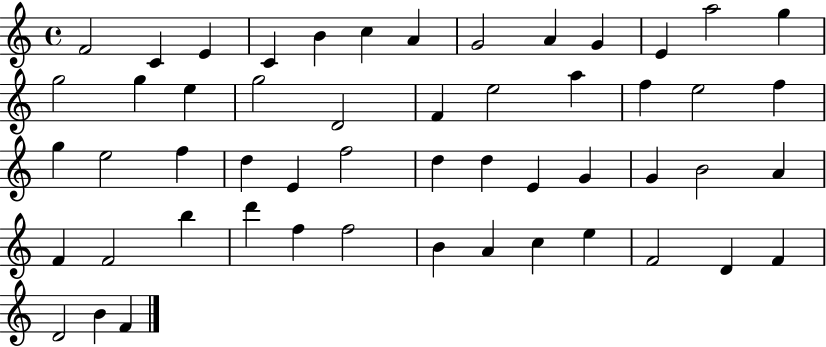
F4/h C4/q E4/q C4/q B4/q C5/q A4/q G4/h A4/q G4/q E4/q A5/h G5/q G5/h G5/q E5/q G5/h D4/h F4/q E5/h A5/q F5/q E5/h F5/q G5/q E5/h F5/q D5/q E4/q F5/h D5/q D5/q E4/q G4/q G4/q B4/h A4/q F4/q F4/h B5/q D6/q F5/q F5/h B4/q A4/q C5/q E5/q F4/h D4/q F4/q D4/h B4/q F4/q